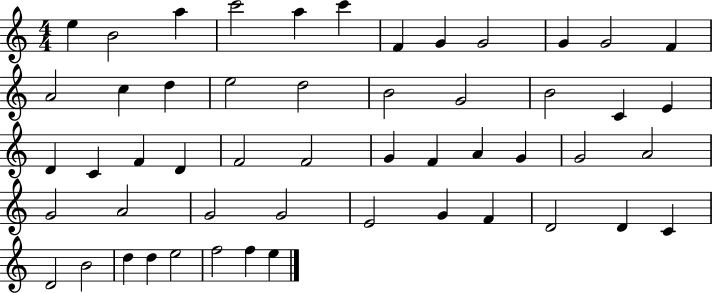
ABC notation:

X:1
T:
M:4/4
L:1/8
K:C
e2 B4 a2 | c'4 a2 c'2 | F2 G2 G4 | G2 G4 F2 |
A4 c2 d2 | e4 d4 | B4 G4 | B4 C2 E2 |
D2 C2 F2 D2 | F4 F4 | G2 F2 A2 G2 | G4 A4 |
G4 A4 | G4 G4 | E4 G2 F2 | D4 D2 C2 |
D4 B4 | d2 d2 e4 | f4 f2 e2 |]